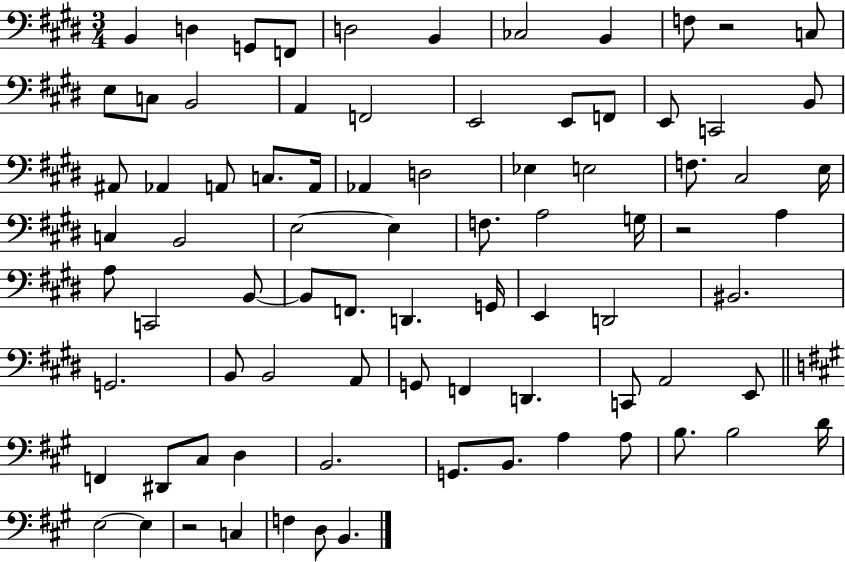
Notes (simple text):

B2/q D3/q G2/e F2/e D3/h B2/q Cb3/h B2/q F3/e R/h C3/e E3/e C3/e B2/h A2/q F2/h E2/h E2/e F2/e E2/e C2/h B2/e A#2/e Ab2/q A2/e C3/e. A2/s Ab2/q D3/h Eb3/q E3/h F3/e. C#3/h E3/s C3/q B2/h E3/h E3/q F3/e. A3/h G3/s R/h A3/q A3/e C2/h B2/e B2/e F2/e. D2/q. G2/s E2/q D2/h B#2/h. G2/h. B2/e B2/h A2/e G2/e F2/q D2/q. C2/e A2/h E2/e F2/q D#2/e C#3/e D3/q B2/h. G2/e. B2/e. A3/q A3/e B3/e. B3/h D4/s E3/h E3/q R/h C3/q F3/q D3/e B2/q.